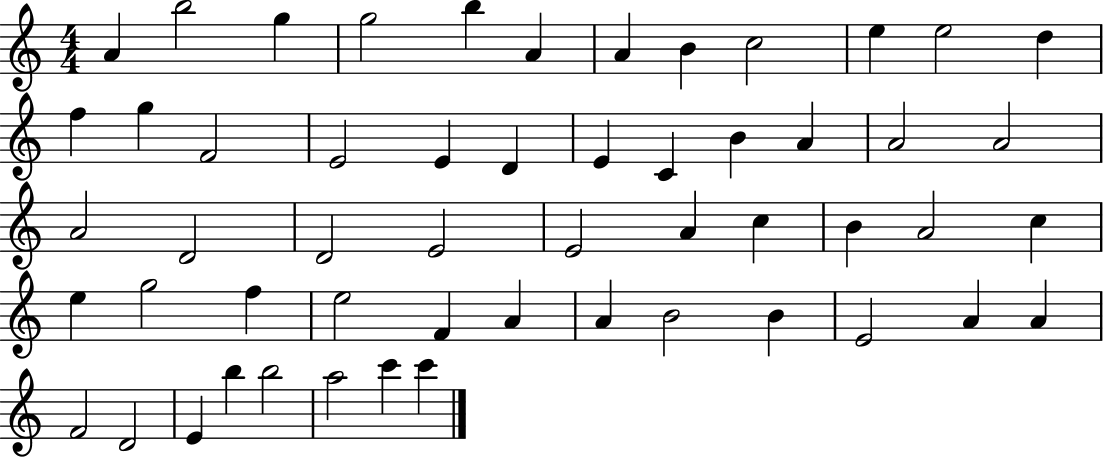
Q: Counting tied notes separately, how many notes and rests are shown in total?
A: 54